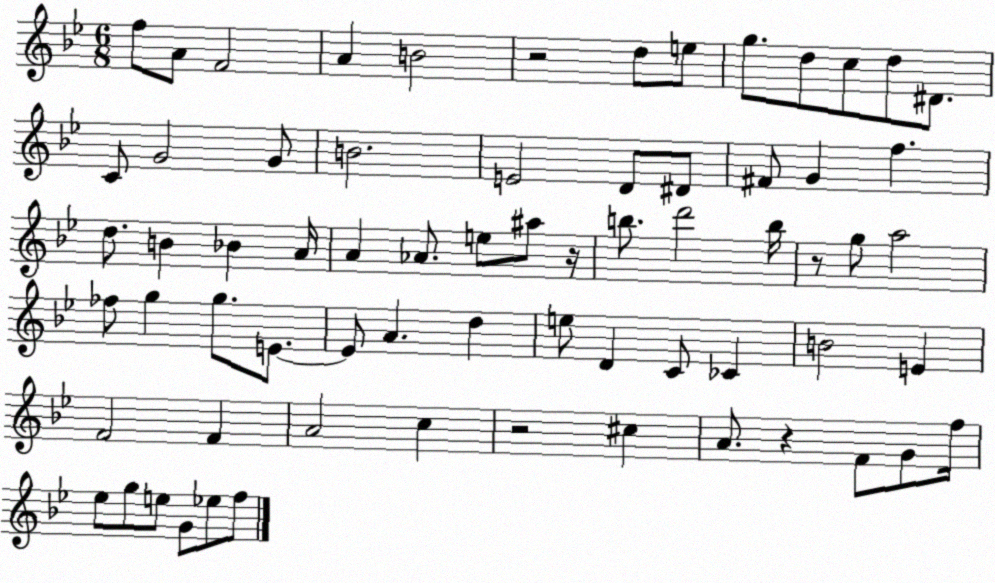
X:1
T:
M:6/8
L:1/8
K:Bb
f A F4 | A2 =B4 | z4 d =e | g3/2 d c d ^D3/2 |
C G4 G | =B6 | =E4 D ^D | ^F G2 =f3 |
d3/2 =B2 _B2 A/2 | A2 _A3/2 =e ^a z/2 | =b3/2 d'4 =b/2 | z g a4 |
_f g2 g3/2 =E3/2- | =E A3 d2 | =e D2 C _C2 | =B4 =E2 |
F4 F2 | A4 c2 | z4 ^c2 | A3/2 z2 F G f/2 |
e g =e G _e f |]